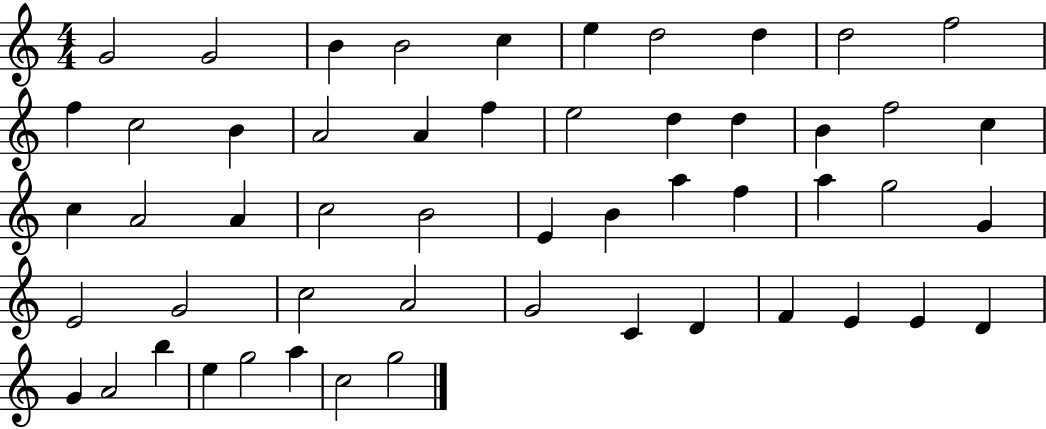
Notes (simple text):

G4/h G4/h B4/q B4/h C5/q E5/q D5/h D5/q D5/h F5/h F5/q C5/h B4/q A4/h A4/q F5/q E5/h D5/q D5/q B4/q F5/h C5/q C5/q A4/h A4/q C5/h B4/h E4/q B4/q A5/q F5/q A5/q G5/h G4/q E4/h G4/h C5/h A4/h G4/h C4/q D4/q F4/q E4/q E4/q D4/q G4/q A4/h B5/q E5/q G5/h A5/q C5/h G5/h